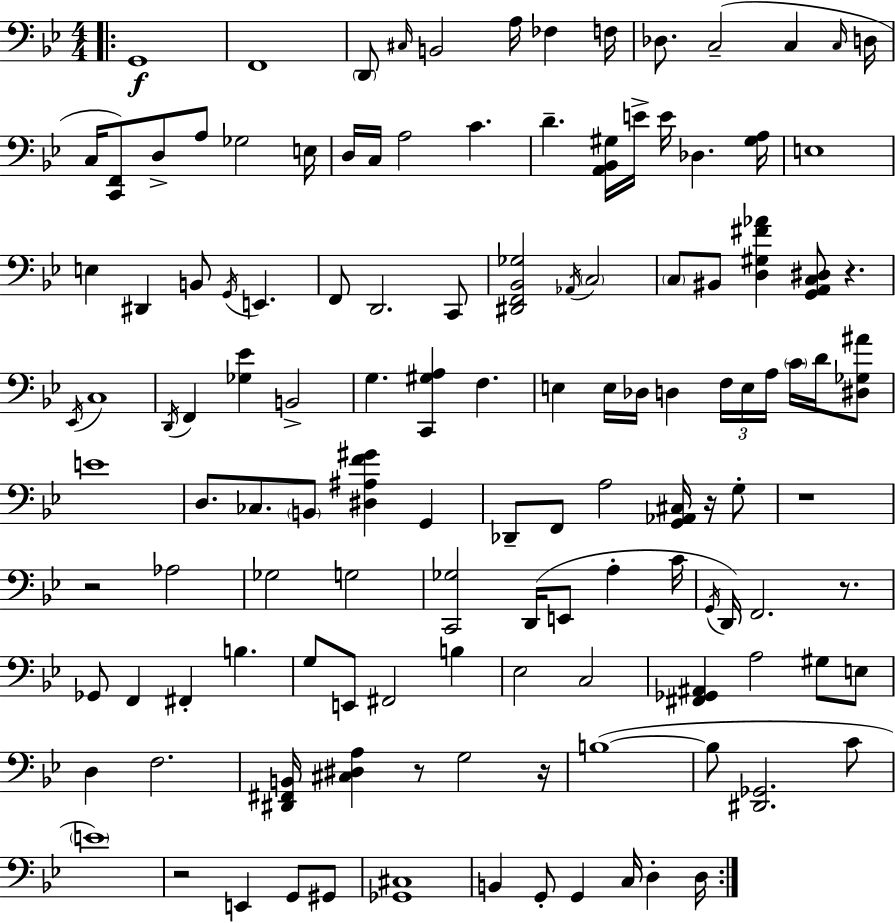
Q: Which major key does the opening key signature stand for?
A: Bb major